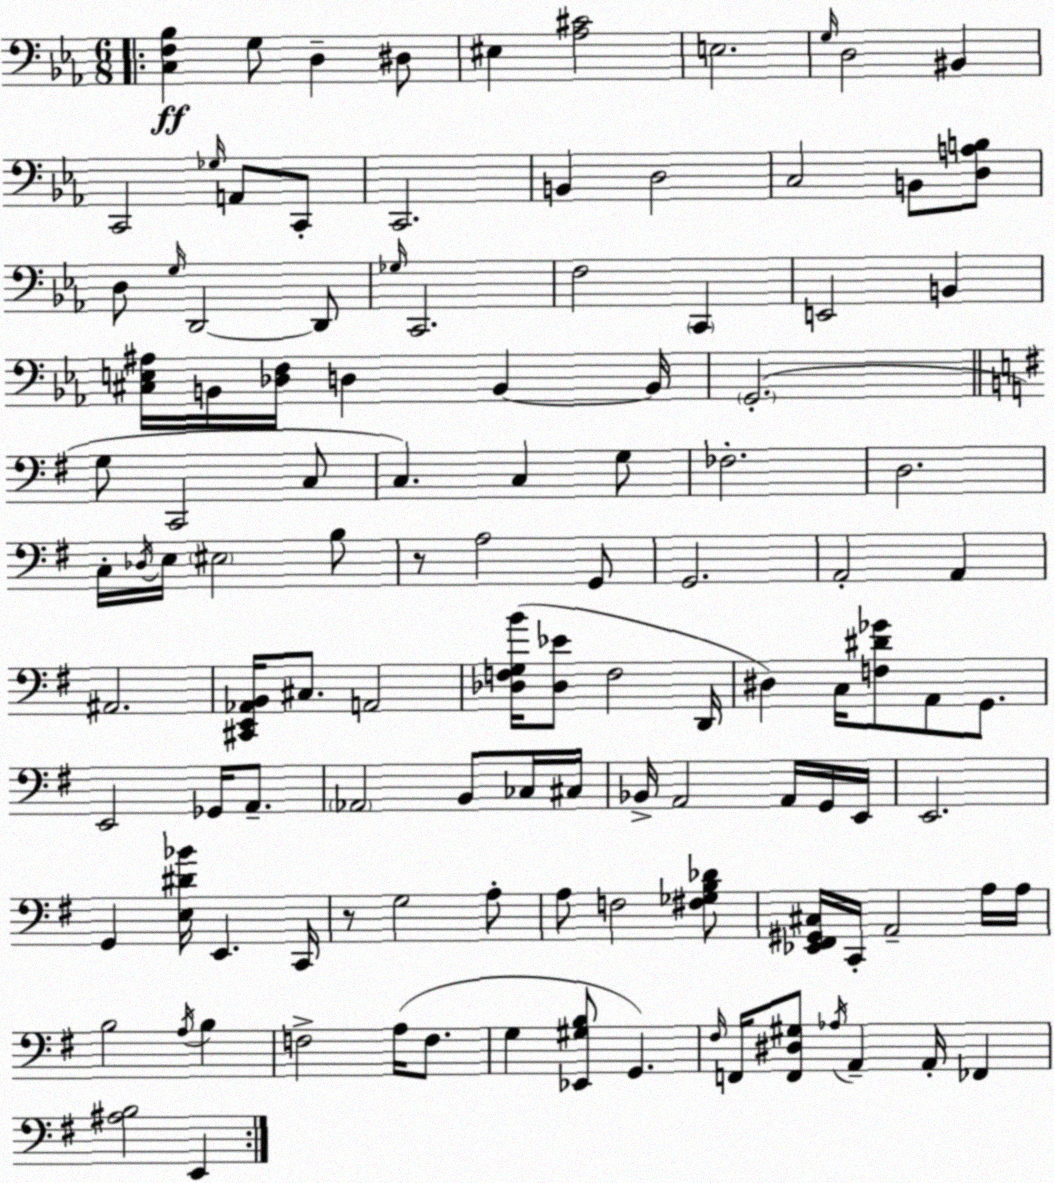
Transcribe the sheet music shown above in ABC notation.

X:1
T:
M:6/8
L:1/8
K:Cm clef=bass
|: !ff![C,F,B,]2 G, !tenuto!D,2 ^D, | ^E,2 [A,^C]4 | =E,6 | {G,/2} D,4 ^B,,2 |
C,,4 {_G,/2} =A,, .C,, | C,,6 | =B,,2 D,4 | C,4 =B,, [D,=A,=B,] |
D, {G,/2} D,,4- D,, | {_G,/2} C,,6 | F,4 C,,2 | =E,,4 =B,,2 |
[^C,=E,^A,]/2 =B,,/2 [_D,F,]/2 =D,2 =B,,2- =B,,/2 | (.G,,6 ||
K:Em clef=bass
G, C,,4 C, | C,3) C,2 G, | ._F,6 | D,6 |
.C,/2 {/_D,/2} E,/2 ^E,4 B, | z A,4 G,, | G,,6 | .A,,4 A,,2 |
^A,,6 | [^C,,E,,_A,,B,,]/2 ^C,3/2 =A,,4 | ([_D,=F,G,B]/2 [_D,_E] =F,4 =D,,/2 | ^D,2) C,/2 [=F,^D_G] A,, =G,,3/2 |
E,,4 _G,,/2 !tenuto!A,,3/2 | _A,,4 B,, _C,/2 ^C,/2 | !accent!_B,,/2 A,,4 A,,/2 G,,/2 E,,/2 | E,,6 |
G,,2 [E,^D_B]/2 E,,3 C,,/2 | z G,4 .A, | A, =F,4 [^F,_G,B,_D] | [_E,,F,,^G,,^C,]/2 .=C,,/2 !tenuto!A,,4 A,/2 A,/2 |
B,4 {/A,/2} B,2 | !accent!=F,4 (A,/2 =F,3/2 | G,2 [_E,,^G,B,] =G,,3) | {F,/2} =F,,/2 [=F,,^D,^G,] {/_A,/2} !tenuto!=A,,2 .=A,,/2 _F,,2 |
[^A,B,]4 E,,2 :|